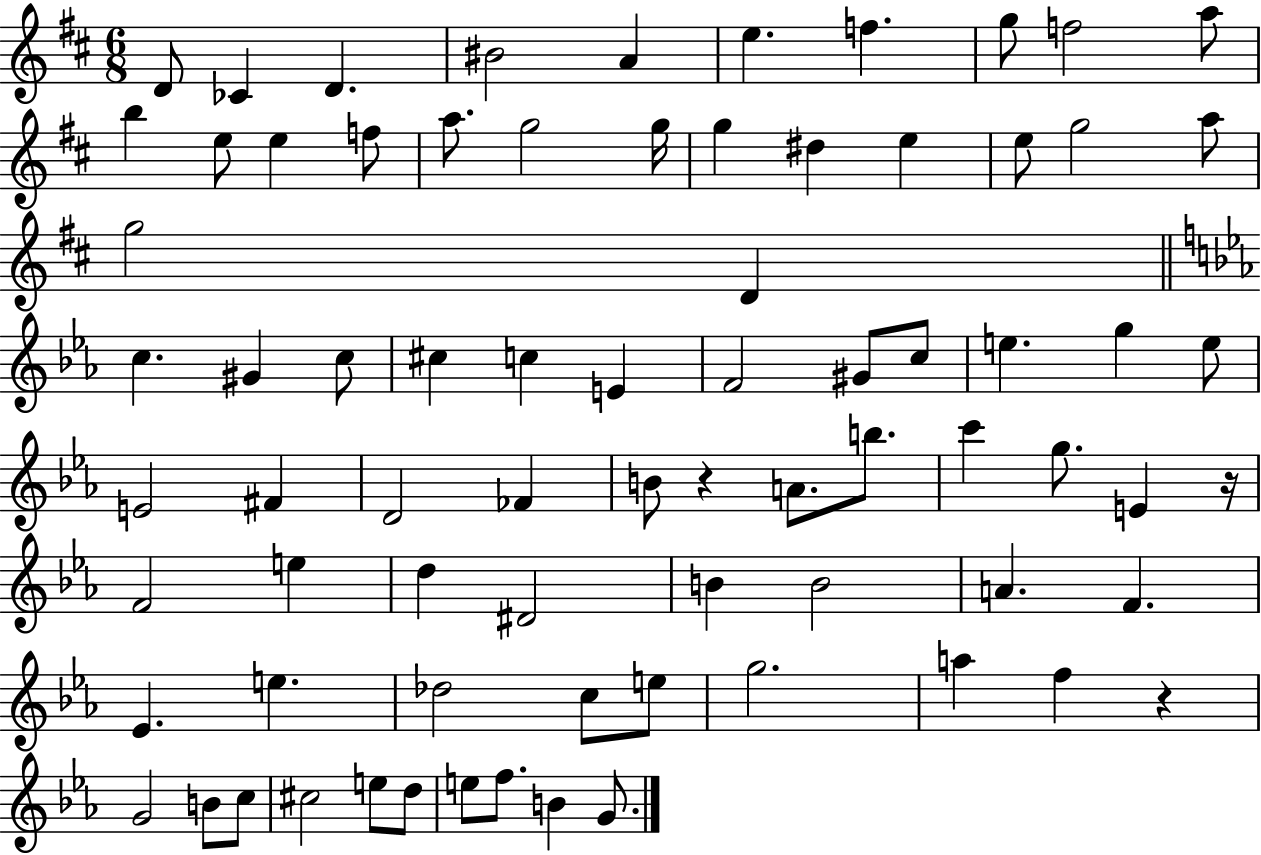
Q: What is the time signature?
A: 6/8